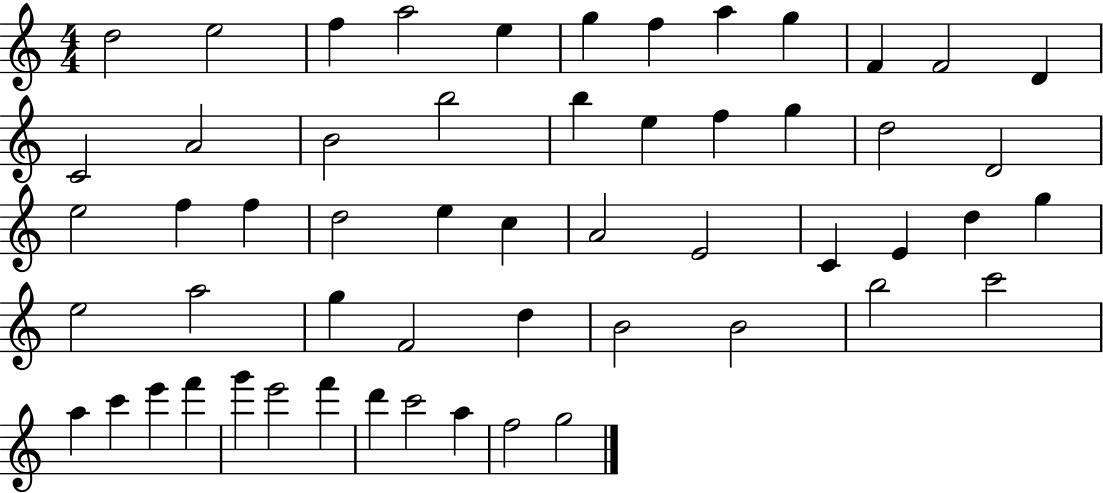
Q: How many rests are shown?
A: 0